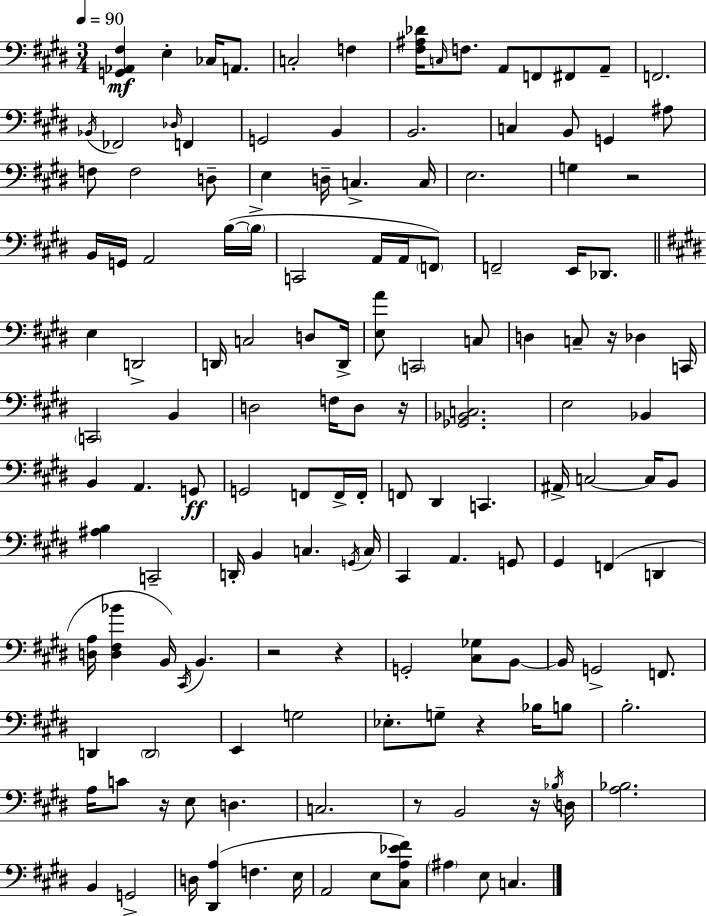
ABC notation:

X:1
T:
M:3/4
L:1/8
Q:1/4=90
K:E clef=bass
!mf![=G,,_A,,F,]2 .E,2 _C,/2 =A,,3/2 | .=C,4 =F,2 | [F,^A,_D]/2 {=C,/2} =F,3/2 =A,, =F,, ^F,, !tenuto!=A,, | =F,,6 |
{/_B,,/2} _F,,4 {_D,/2} =F,,2 | =G,,4 B,,2 | B,,6 | =C,2 B,, =G,,2 ^A, |
=F, =F,4 !tenuto!=D, | E,2 !tenuto!=D,/2 !accent!=C,3 =C,/2 | E,6 | =G,2 z4 |
B,,/2 =G,,/2 A,,4 (B,/2- !accent!B,/2 | =C,,4 A,,/2 A,,/2 =F,,) | !tenuto!=F,,4 E,,/2 _D,,3/2 ||
K:E clef=bass
E,2 !accent!=D,,4 | =D,,/2 =C,4 =D, !accent!=D,,/2 | [E,A] =C,,4 =C, | =D,2 !tenuto!=C, z/2 _D,2 =C,,/2 |
=C,,4 B,,2 | =D,4 =F,/2 =D, z/2 | [_G,,_B,,=C,]6 | E,4 _B,,2 |
B,,2 A,,3 !ff!=G,, | =G,,4 =F,, !accent!=F,,/2 .=F,,/2 | =F,, D,,2 =C,,3 | !accent!^A,,/2 =C,4- =C,/2 B,, |
[^A,B,]2 !tenuto!=C,,4 | .=D,,/2 B,,2 =C,3 {/=G,,/2} =C,/2 | C,,2 A,,3 =G,, | G,,2 (=F,,2 =D,,2 |
[=D,A,]/2 [=D,F,_B]2 =B,,/2) {/C,,/2} =B,,3 | z4 z2 | .=G,,4 [C,_G,] B,,- | B,,/2 !accent!=G,,4 =F,,3/2 |
=D,,2 =D,,4 | E,,2 =G,4 | ._E,3/2 !tenuto!=G, z2 _B,/2 =B, | .B,6 |
A,/2 =C z/2 E, =D,3 | =C,6 | z B,,4 z/2 {/_B,/2} =D,/2 | [A,_B,]6 |
B,,2 !accent!=G,,4 | =D,/2 ([^D,,A,]2 =F,3 E,/2 | A,,4 E, [C,A,_EF]) | ^A,2 E, =C,3 |]